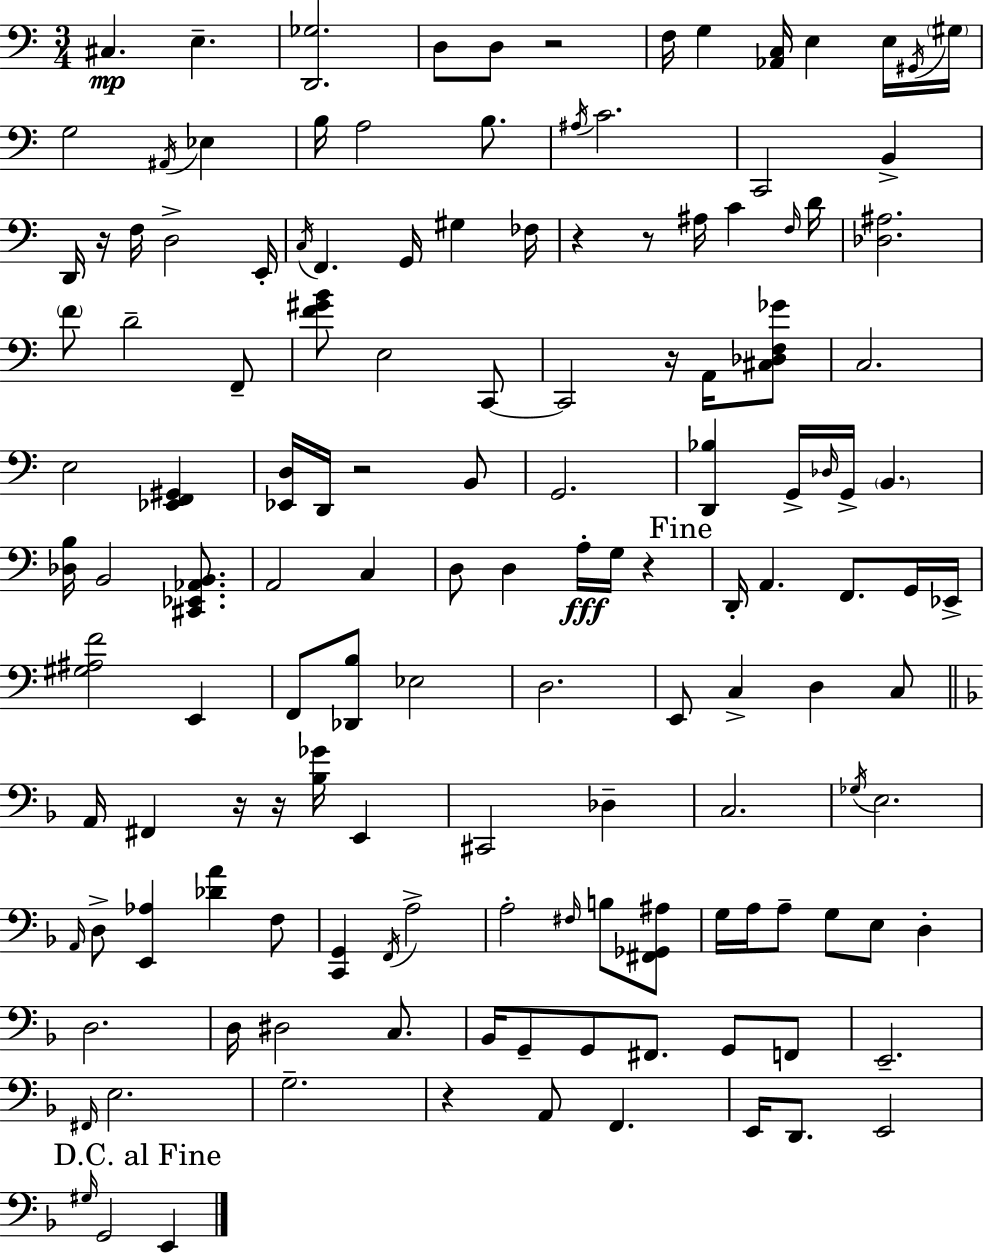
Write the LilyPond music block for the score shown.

{
  \clef bass
  \numericTimeSignature
  \time 3/4
  \key c \major
  cis4.\mp e4.-- | <d, ges>2. | d8 d8 r2 | f16 g4 <aes, c>16 e4 e16 \acciaccatura { gis,16 } \parenthesize gis16 | \break g2 \acciaccatura { ais,16 } ees4 | b16 a2 b8. | \acciaccatura { ais16 } c'2. | c,2 b,4-> | \break d,16 r16 f16 d2-> e,16-. | \acciaccatura { c16 } f,4. g,16 gis4 fes16 | r4 r8 ais16 c'4 \grace { f16 } d'16 | <des ais>2. | \break \parenthesize f'8 d'2-- f,8-- | <f' gis' b'>8 e2 c,8~ | c,2 r16 a,16 <cis des f ges'>8 | c2. | \break e2 <ees, f, gis,>4 | <ees, d>16 d,16 r2 b,8 | g,2. | <d, bes>4 g,16-> \grace { des16 } g,16-> \parenthesize b,4. | \break <des b>16 b,2 <cis, ees, aes, b,>8. | a,2 c4 | d8 d4 a16-.\fff g16 r4 | \once \override Score.RehearsalMark.break-visibility = #begin-of-line-invisible \once \override Score.RehearsalMark.self-alignment-X = #RIGHT \mark "Fine" d,16-. a,4. f,8. g,16 ees,16-> | \break <gis ais f'>2 e,4 | f,8 <des, b>8 ees2 | d2. | e,8 c4-> d4 c8 | \break \bar "||" \break \key d \minor a,16 fis,4 r16 r16 <bes ges'>16 e,4 | cis,2 des4-- | c2. | \acciaccatura { ges16 } e2. | \break \grace { a,16 } d8-> <e, aes>4 <des' a'>4 f8 | <c, g,>4 \acciaccatura { f,16 } a2-> | a2-. \grace { fis16 } b8 <fis, ges, ais>8 | g16 a16 a8-- g8 e8 d4-. | \break d2. | d16 dis2 c8. | bes,16 g,8-- g,8 fis,8. g,8 f,8 | e,2.-- | \break \grace { fis,16 } e2. | g2.-- | r4 a,8 f,4. | e,16 d,8. e,2 | \break \grace { gis16 } g,2 e,4 | \once \override Score.RehearsalMark.break-visibility = #begin-of-line-invisible \once \override Score.RehearsalMark.self-alignment-X = #RIGHT \mark "D.C. al Fine" \bar "|."
}